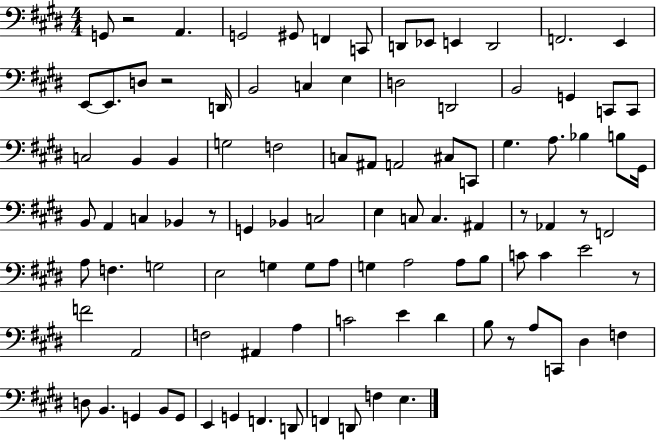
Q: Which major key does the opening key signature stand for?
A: E major